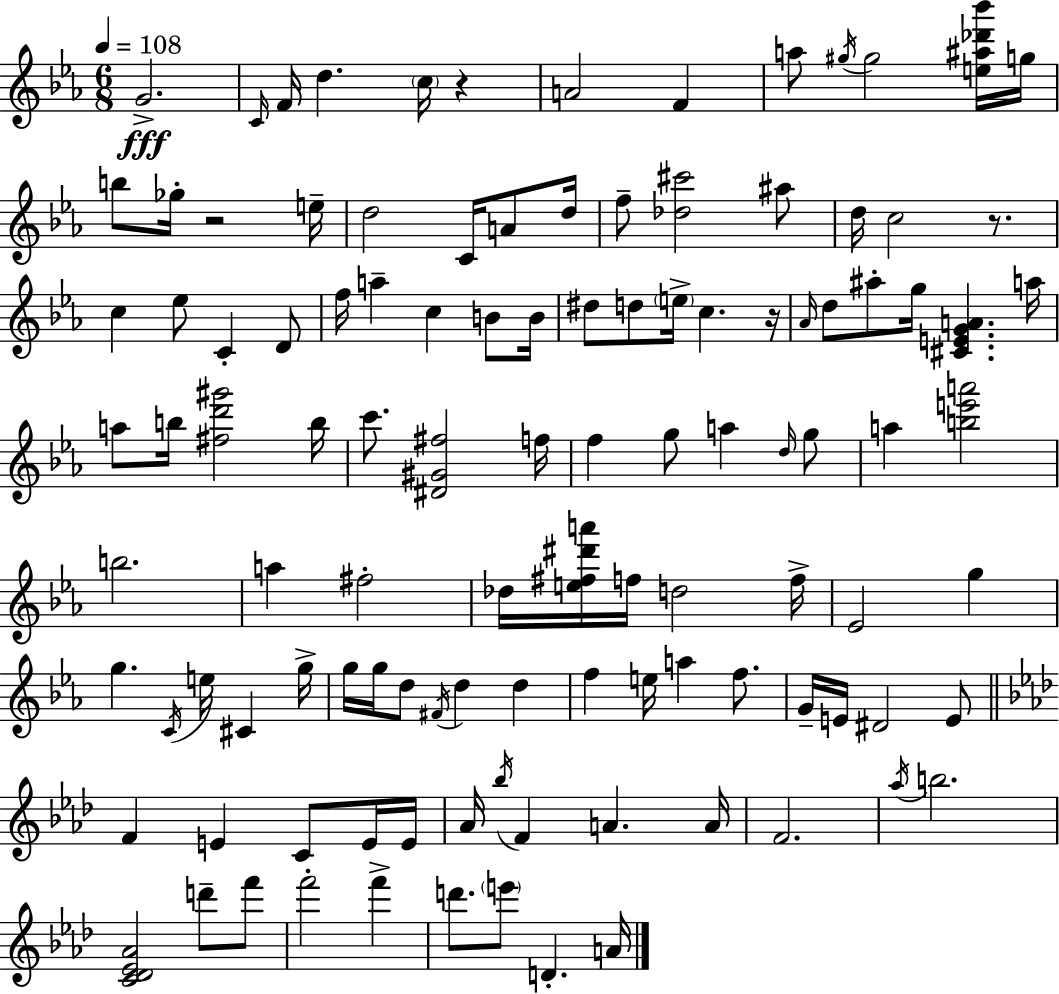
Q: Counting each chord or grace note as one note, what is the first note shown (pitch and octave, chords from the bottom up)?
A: G4